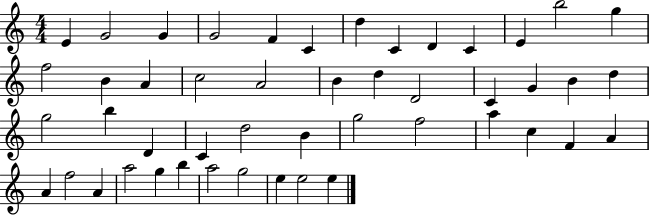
E4/q G4/h G4/q G4/h F4/q C4/q D5/q C4/q D4/q C4/q E4/q B5/h G5/q F5/h B4/q A4/q C5/h A4/h B4/q D5/q D4/h C4/q G4/q B4/q D5/q G5/h B5/q D4/q C4/q D5/h B4/q G5/h F5/h A5/q C5/q F4/q A4/q A4/q F5/h A4/q A5/h G5/q B5/q A5/h G5/h E5/q E5/h E5/q